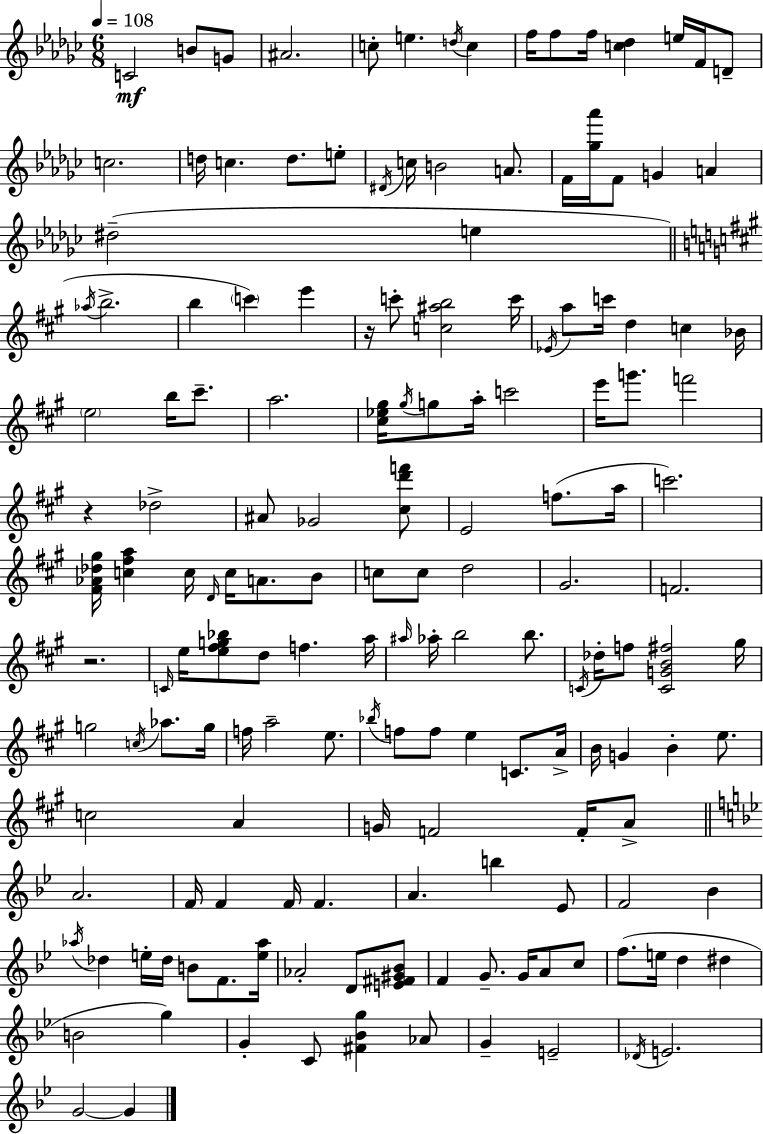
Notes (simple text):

C4/h B4/e G4/e A#4/h. C5/e E5/q. {D5/s} C5/q F5/s F5/e F5/s [C5,Db5]/q E5/s F4/s D4/e C5/h. D5/s C5/q. D5/e. E5/e {D#4/s} C5/s B4/h A4/e. F4/s [Gb5,Ab6]/s F4/e G4/q A4/q D#5/h E5/q {Ab5/s} B5/h. B5/q C6/q E6/q R/s C6/e [C5,A#5,B5]/h C6/s {Eb4/s} A5/e C6/s D5/q C5/q Bb4/s E5/h B5/s C#6/e. A5/h. [C#5,Eb5,G#5]/s {G#5/s} G5/e A5/s C6/h E6/s G6/e. F6/h R/q Db5/h A#4/e Gb4/h [C#5,D6,F6]/e E4/h F5/e. A5/s C6/h. [F#4,Ab4,Db5,G#5]/s [C5,F#5,A5]/q C5/s {D4/s} C5/s A4/e. B4/e C5/e C5/e D5/h G#4/h. F4/h. R/h. {C4/s} E5/s [E5,F#5,G5,Bb5]/e D5/e F5/q. A5/s {A#5/s} Ab5/s B5/h B5/e. {C4/s} Db5/s F5/e [C4,G4,B4,F#5]/h G#5/s G5/h {C5/s} Ab5/e. G5/s F5/s A5/h E5/e. {Bb5/s} F5/e F5/e E5/q C4/e. A4/s B4/s G4/q B4/q E5/e. C5/h A4/q G4/s F4/h F4/s A4/e A4/h. F4/s F4/q F4/s F4/q. A4/q. B5/q Eb4/e F4/h Bb4/q {Ab5/s} Db5/q E5/s Db5/s B4/e F4/e. [E5,Ab5]/s Ab4/h D4/e [E4,F#4,G#4,Bb4]/e F4/q G4/e. G4/s A4/e C5/e F5/e. E5/s D5/q D#5/q B4/h G5/q G4/q C4/e [F#4,Bb4,G5]/q Ab4/e G4/q E4/h {Db4/s} E4/h. G4/h G4/q